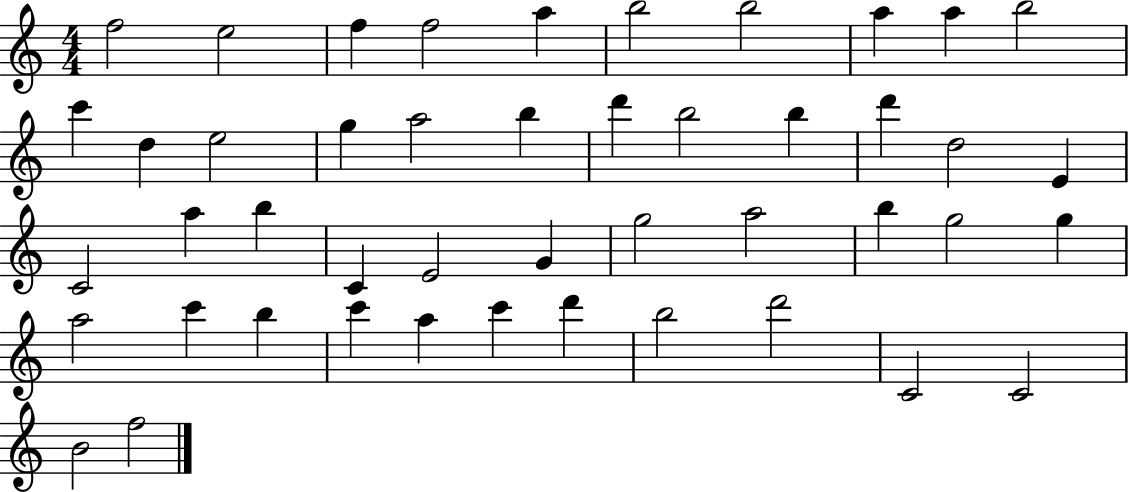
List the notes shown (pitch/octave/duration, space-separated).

F5/h E5/h F5/q F5/h A5/q B5/h B5/h A5/q A5/q B5/h C6/q D5/q E5/h G5/q A5/h B5/q D6/q B5/h B5/q D6/q D5/h E4/q C4/h A5/q B5/q C4/q E4/h G4/q G5/h A5/h B5/q G5/h G5/q A5/h C6/q B5/q C6/q A5/q C6/q D6/q B5/h D6/h C4/h C4/h B4/h F5/h